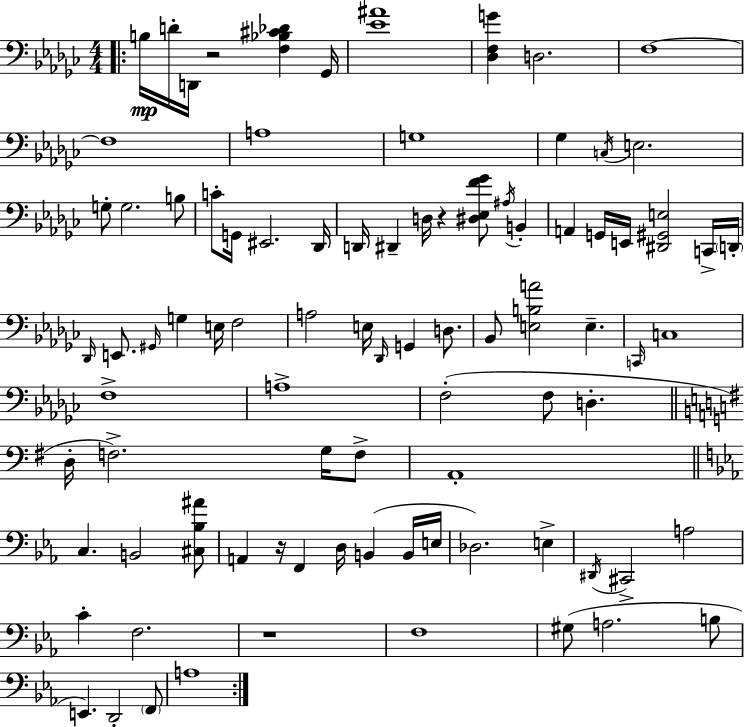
X:1
T:
M:4/4
L:1/8
K:Ebm clef=bass
|: !mp!=B,/2 .=D/2 =D,,/2 z4 [F,_B,^C_D]2 G,,/2 | [E^A]8 | [D,F,=G]2 =D,6 | F,8- |
F,8 | =A,8 | =G,8 | G,2 {/=C,/2} =E,6 |
.=G, =G,6 =B, | .=C =G,,/2 ^E,,6 D,,/2 | =D,,/2 !tenuto!^D,,2 =D,/2 z2 [^D,E,FG] {/^A,/2} .=B,,2 | =A,,2 =G,,/2 =E,,/2 [^D,,^G,,=E,]4 !accent!=C,,/2 .=D,,/2 |
{D,,/2} =E,,3/2 {^G,,/2} =G,2 =E,/2 F,4 | =A,4 =E,/2 {D,,/2} =G,,2 =D,3/2 | B,, [=E,=B,=A]4 !tenuto!=E,3 | {=C,,/2} =C,8 |
!accent!F,8 | !accent!=A,8 | (.F,4 F, .=D,3 ||
K:G clef=bass
.D,/2 !accent!=F,6) G,/2 !accent!=F, | .A,,8 ||
K:Eb clef=bass
C,3 =B,,4 [^C,_B,^A] | =A,,2 z/2 F,,2 D,/2 (=B,,2 =B,,/2 =E,/2 | _D,6) !accent!=E,2 | {/^D,,/2} !accent!^C,,4 =A,4 |
.C2 F,6 | z8 | F,8 | (^G, =A,6 =B, |
=E,,3) .D,,4 F,, | =A,8 :|